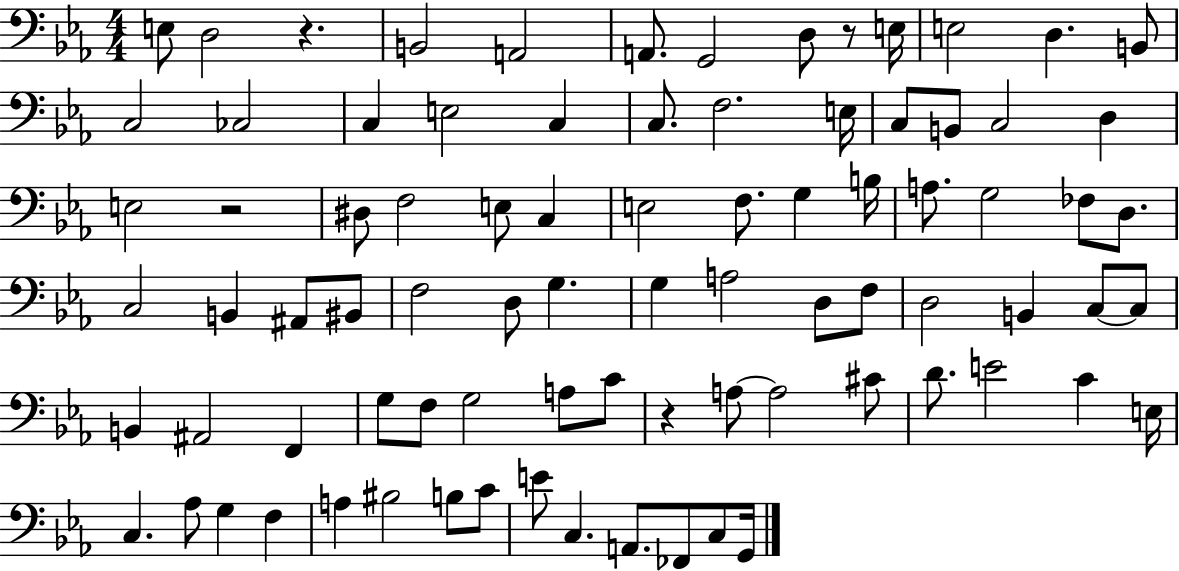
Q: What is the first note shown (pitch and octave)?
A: E3